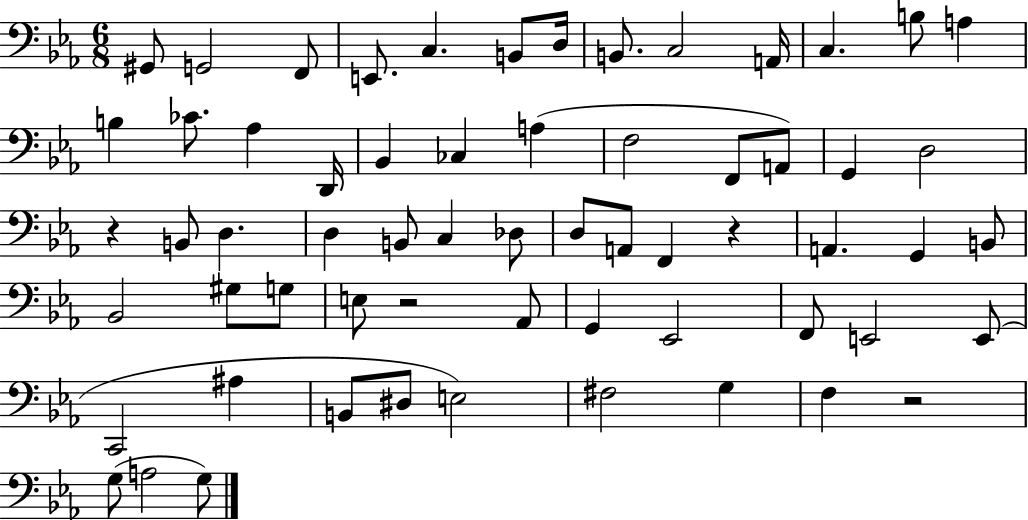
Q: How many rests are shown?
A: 4